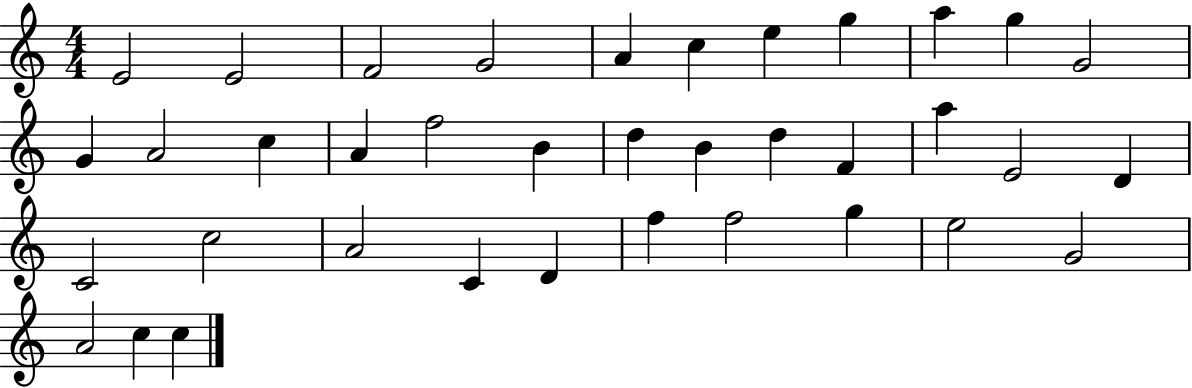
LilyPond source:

{
  \clef treble
  \numericTimeSignature
  \time 4/4
  \key c \major
  e'2 e'2 | f'2 g'2 | a'4 c''4 e''4 g''4 | a''4 g''4 g'2 | \break g'4 a'2 c''4 | a'4 f''2 b'4 | d''4 b'4 d''4 f'4 | a''4 e'2 d'4 | \break c'2 c''2 | a'2 c'4 d'4 | f''4 f''2 g''4 | e''2 g'2 | \break a'2 c''4 c''4 | \bar "|."
}